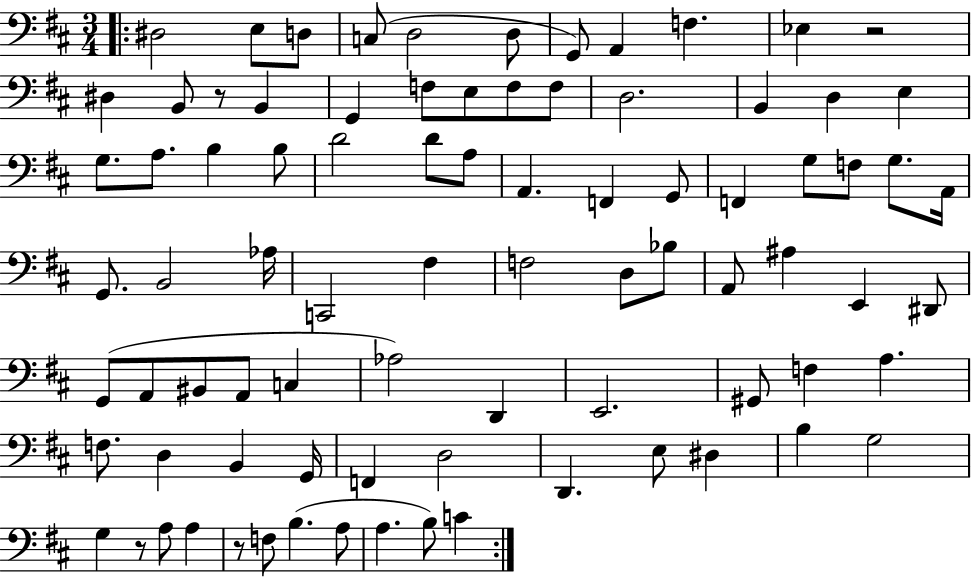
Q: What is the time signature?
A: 3/4